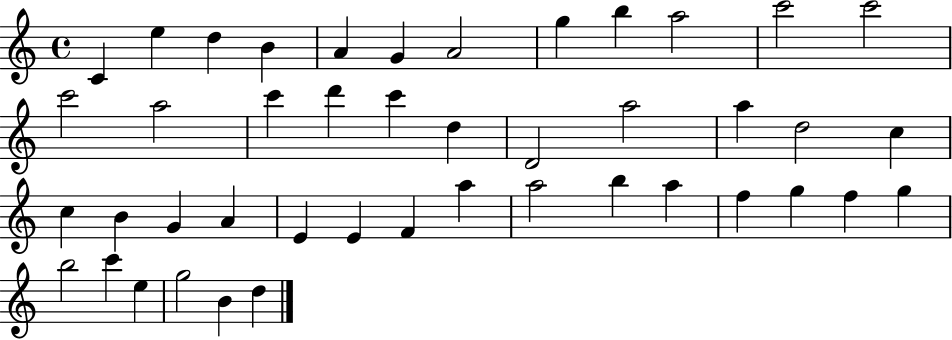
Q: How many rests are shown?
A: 0